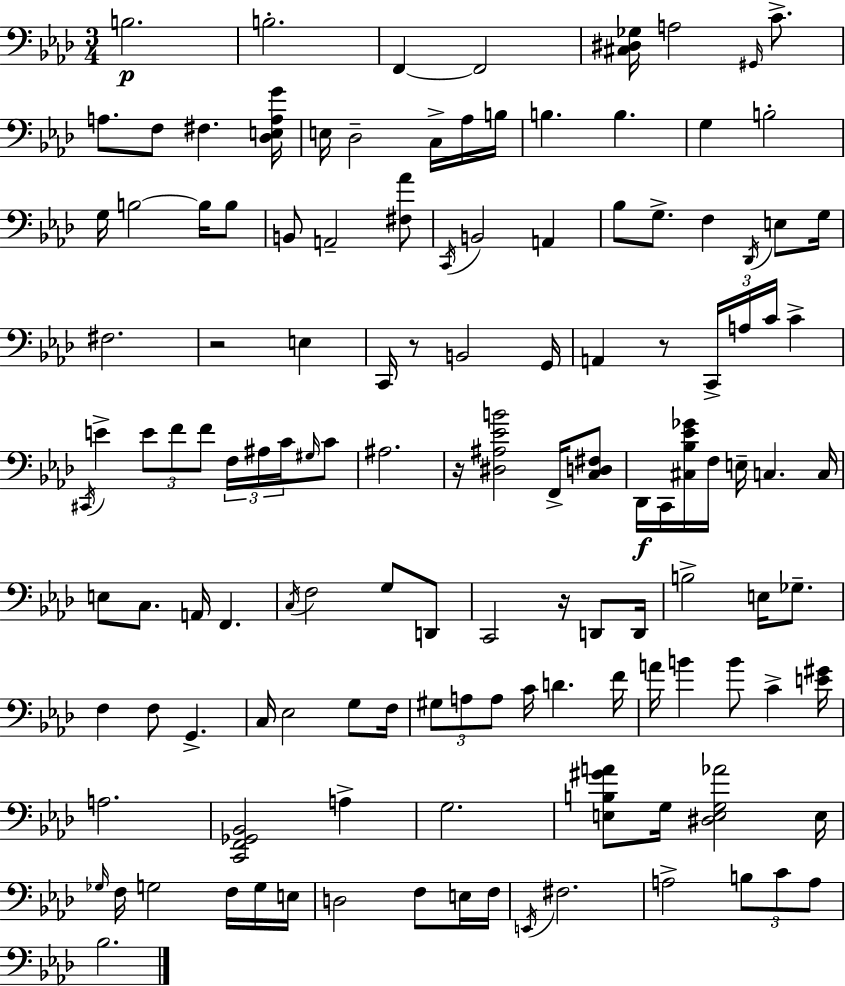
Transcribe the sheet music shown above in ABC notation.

X:1
T:
M:3/4
L:1/8
K:Fm clef=bass
!p!=B,6 | .=B,6 | F,,2- F,,4 | [^C,^D,_G,]/2 =A,4 {^G,,/2} !accent!=C3/2 |
=A,3/2 F, ^F,3 [D,=E,=A,G]/2 | =E,/2 !tenuto!D,4 !accent!C,/2 A,/2 =B,/2 | =B,3 =B,3 | G,2 .=B,4 |
G,/2 =B,4- =B,/2 =B, | =B,, !tenuto!=A,,4 [^F,_A] | {/C,,/2} =B,,4 =A,,2 | B, !accent!G,3/2 F,2 {/D,,/2} =E, G,/2 |
^F,6 | z4 =E,2 | C,,/2 z =B,,4 G,,/2 | =A,,2 z (3!accent!C,,/2 =A,/2 C/2 !accent!C2 |
{/^C,,/2} !accent!=E2 (3=E F F (3F,/2 ^A,/2 =C/2 {^G,/2} =C | ^A,6 | z/2 [^D,^A,E=B]4 !accent!F,,/2 [C,=D,^F,] | !f!D,,/2 C,,/2 [^C,B,E_G]/2 F,/2 !tenuto!=E,/2 =C,3 =C,/2 |
=E, C,3/2 =A,,/2 F,,3 | {/C,/2} F,4 G, =D,, | C,,4 z/2 =D,, =D,,/2 | !accent!=B,4 =E,/2 !tenuto!_G,3/2 |
F,2 F, !accent!G,,3 | C,/2 E,4 G, F,/2 | (3^G, =A, =A, C/2 =D3 F/2 | =A/2 =B2 =B !accent!C2 [=E^G]/2 |
=A,6 | [C,,F,,_G,,B,,]4 !accent!=A,2 | G,6 | [=E,=B,^G=A] =G,/2 [^D,=E,=G,_A]4 =E,/2 |
{_G,/2} F,/2 =G,4 F,/2 =G,/2 =E,/2 | =D,4 F, =E,/2 F,/2 | {/=E,,/2} ^F,6 | !accent!=A,4 (3=B, C =A, |
B,6 |]